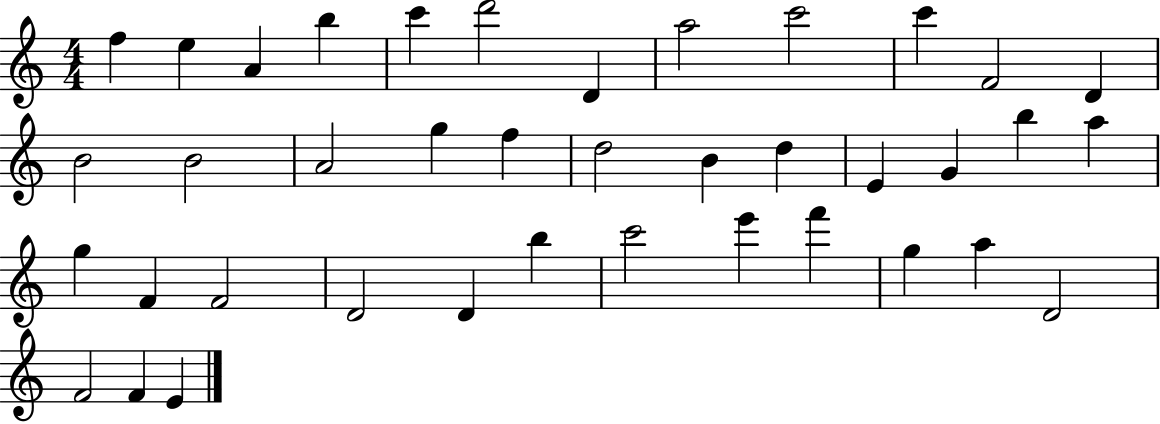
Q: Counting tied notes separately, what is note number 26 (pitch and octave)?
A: F4